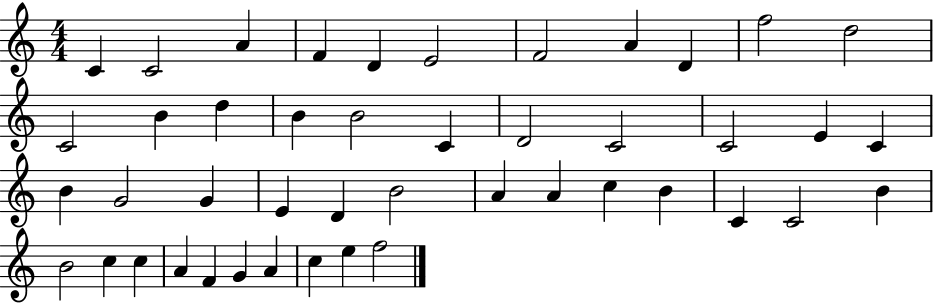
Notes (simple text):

C4/q C4/h A4/q F4/q D4/q E4/h F4/h A4/q D4/q F5/h D5/h C4/h B4/q D5/q B4/q B4/h C4/q D4/h C4/h C4/h E4/q C4/q B4/q G4/h G4/q E4/q D4/q B4/h A4/q A4/q C5/q B4/q C4/q C4/h B4/q B4/h C5/q C5/q A4/q F4/q G4/q A4/q C5/q E5/q F5/h